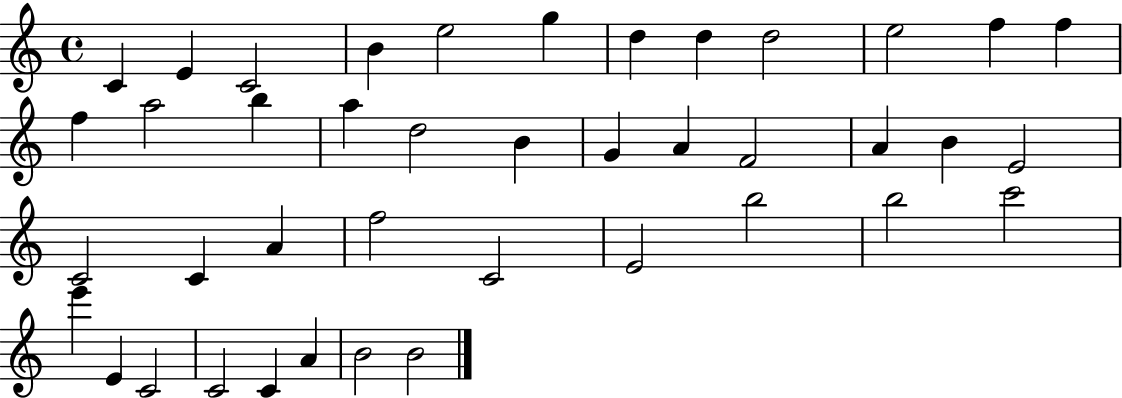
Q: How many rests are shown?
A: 0